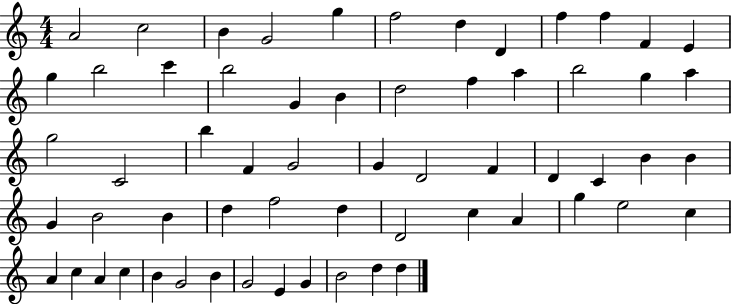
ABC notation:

X:1
T:
M:4/4
L:1/8
K:C
A4 c4 | B2 G4 g2 | f4 d2 D2 | f2 f2 F2 E2 |
g2 b4 c'2 | b4 G2 B2 | d4 f2 a2 | b4 g2 a2 |
g4 C4 | b2 F2 G4 | G2 D4 F2 | D2 C2 B2 B2 |
G2 B4 B2 | d2 f4 d2 | D4 c2 A2 | g2 e4 c2 |
A2 c2 A2 c2 | B2 G4 B2 | G4 E2 G2 | B4 d2 d2 |]